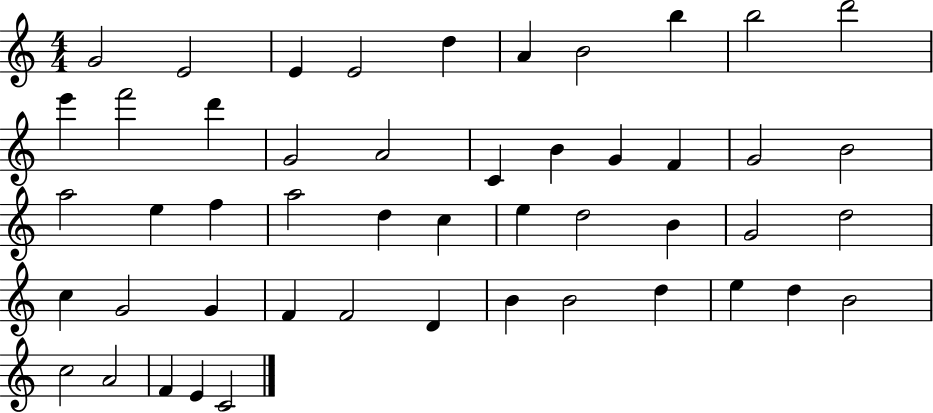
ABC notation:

X:1
T:
M:4/4
L:1/8
K:C
G4 E4 | E2 E4 d2 | A2 B4 b2 | b4 d'4 |
e'2 f'4 d'2 | G4 A4 | C2 B2 G2 F2 | G4 B4 |
a4 e2 f2 | a4 d2 c2 | e2 d4 B2 | G4 d4 |
c2 G4 G2 | F2 F4 D2 | B2 B4 d2 | e2 d2 B4 |
c4 A4 | F2 E2 C4 |]